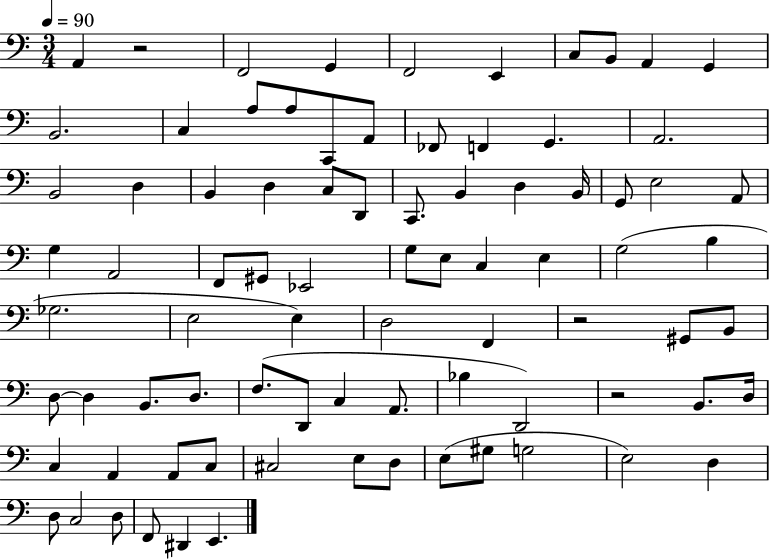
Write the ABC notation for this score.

X:1
T:
M:3/4
L:1/8
Q:1/4=90
K:C clef=bass
A,,2 z4 | F,,4 G,,2 | F,,4 E,,2 | C, B,, A,,2 G,,2 |
B,,6 | C,2 A, A, C,, A,, | _F,, =F,,2 G,,3 | A,,6 |
B,,4 D,2 | B,,2 D,2 C, D,, | C,,3/2 B,,2 D,2 B,,/2 | G,, E,4 A,, |
G,2 A,,4 | F,, ^G,, _E,,4 | G, E, C,2 E,2 | (G,4 B,2 |
_G,6 | E,4 E,2) | D,4 F,,2 | z4 ^G,, B,, |
D,- D,2 B,,3/2 D,3/2 | (F,3/2 D,, C,2 A,,3/2 | _B,2 D,,4) | z4 B,,3/2 D,/2 |
C,2 A,,2 A,, C, | ^C,4 E, D, | (E, ^G, =G,4 | E,4) D,2 |
D, C,4 D, | F,, ^D,,2 E,,3 |]